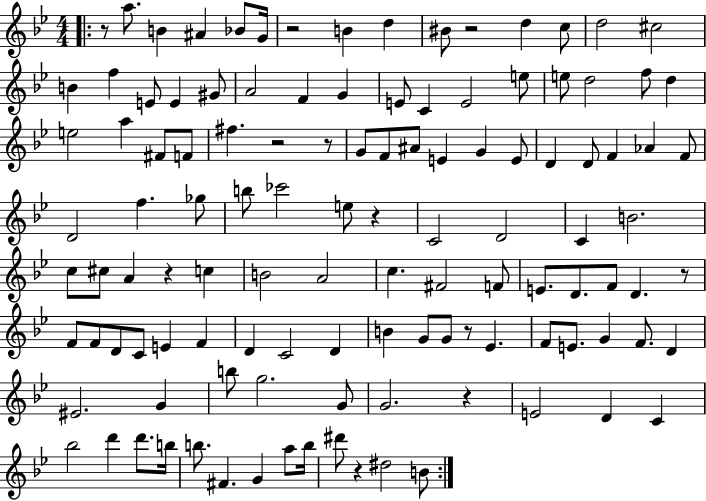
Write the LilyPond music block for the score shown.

{
  \clef treble
  \numericTimeSignature
  \time 4/4
  \key bes \major
  \repeat volta 2 { \bar ".|:" r8 a''8. b'4 ais'4 bes'8 g'16 | r2 b'4 d''4 | bis'8 r2 d''4 c''8 | d''2 cis''2 | \break b'4 f''4 e'8 e'4 gis'8 | a'2 f'4 g'4 | e'8 c'4 e'2 e''8 | e''8 d''2 f''8 d''4 | \break e''2 a''4 fis'8 f'8 | fis''4. r2 r8 | g'8 f'8 ais'8 e'4 g'4 e'8 | d'4 d'8 f'4 aes'4 f'8 | \break d'2 f''4. ges''8 | b''8 ces'''2 e''8 r4 | c'2 d'2 | c'4 b'2. | \break c''8 cis''8 a'4 r4 c''4 | b'2 a'2 | c''4. fis'2 f'8 | e'8. d'8. f'8 d'4. r8 | \break f'8 f'8 d'8 c'8 e'4 f'4 | d'4 c'2 d'4 | b'4 g'8 g'8 r8 ees'4. | f'8 e'8. g'4 f'8. d'4 | \break eis'2. g'4 | b''8 g''2. g'8 | g'2. r4 | e'2 d'4 c'4 | \break bes''2 d'''4 d'''8. b''16 | b''8. fis'4. g'4 a''8 b''16 | dis'''8 r4 dis''2 b'8 | }
}